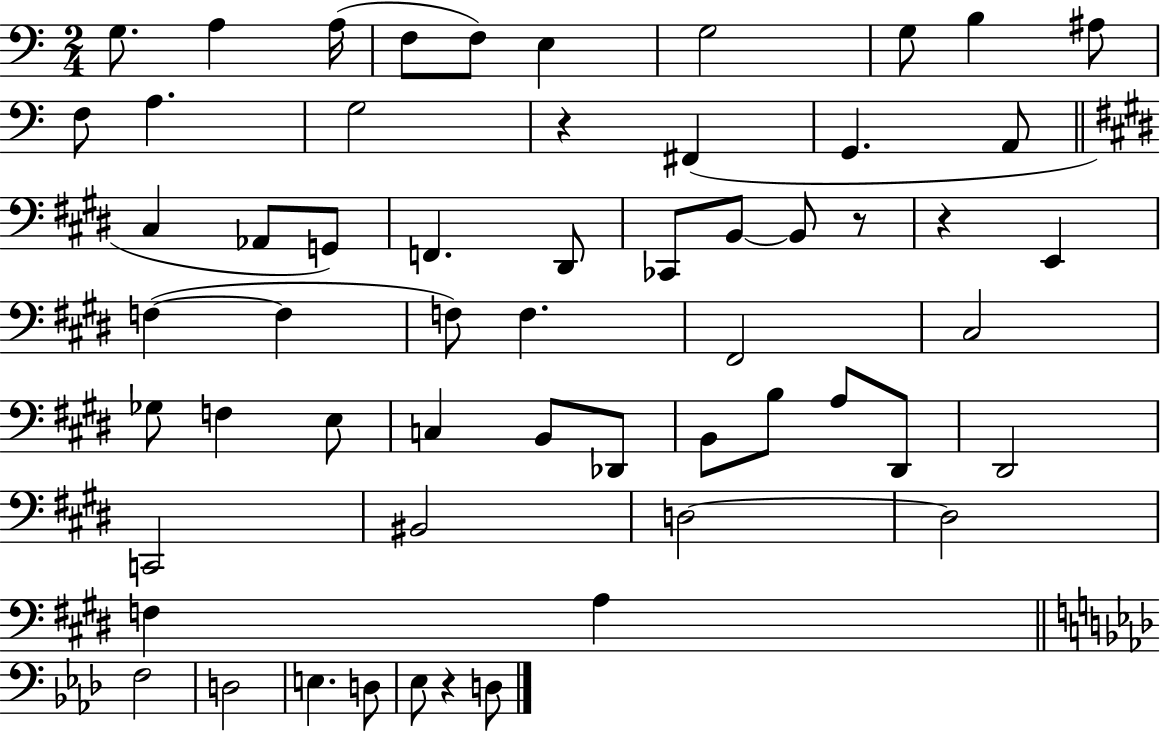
G3/e. A3/q A3/s F3/e F3/e E3/q G3/h G3/e B3/q A#3/e F3/e A3/q. G3/h R/q F#2/q G2/q. A2/e C#3/q Ab2/e G2/e F2/q. D#2/e Cb2/e B2/e B2/e R/e R/q E2/q F3/q F3/q F3/e F3/q. F#2/h C#3/h Gb3/e F3/q E3/e C3/q B2/e Db2/e B2/e B3/e A3/e D#2/e D#2/h C2/h B#2/h D3/h D3/h F3/q A3/q F3/h D3/h E3/q. D3/e Eb3/e R/q D3/e